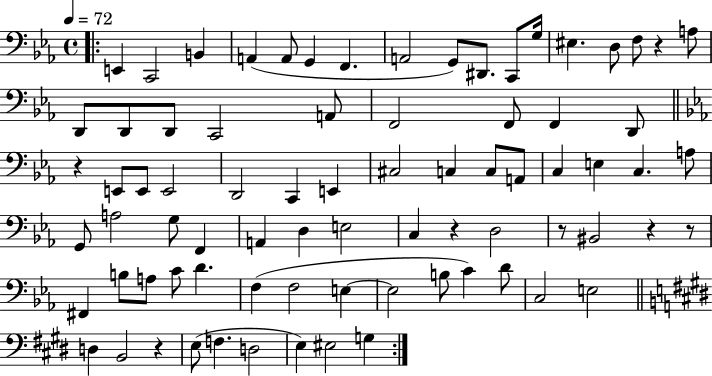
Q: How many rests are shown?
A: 7